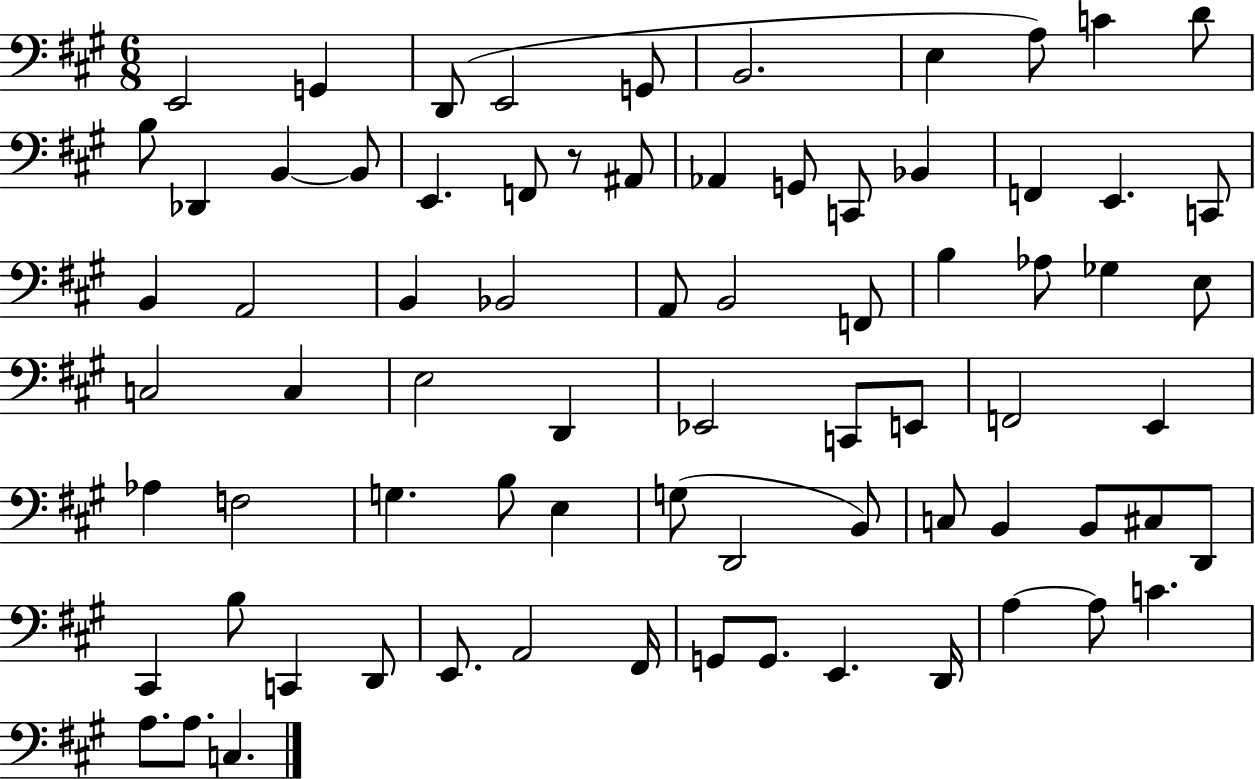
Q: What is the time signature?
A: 6/8